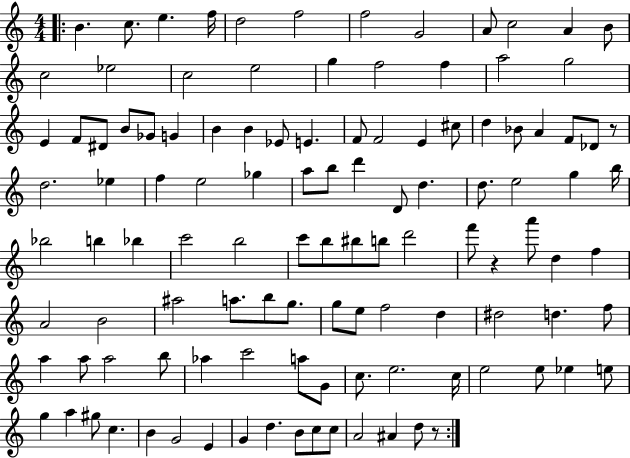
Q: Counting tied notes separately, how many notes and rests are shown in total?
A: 114